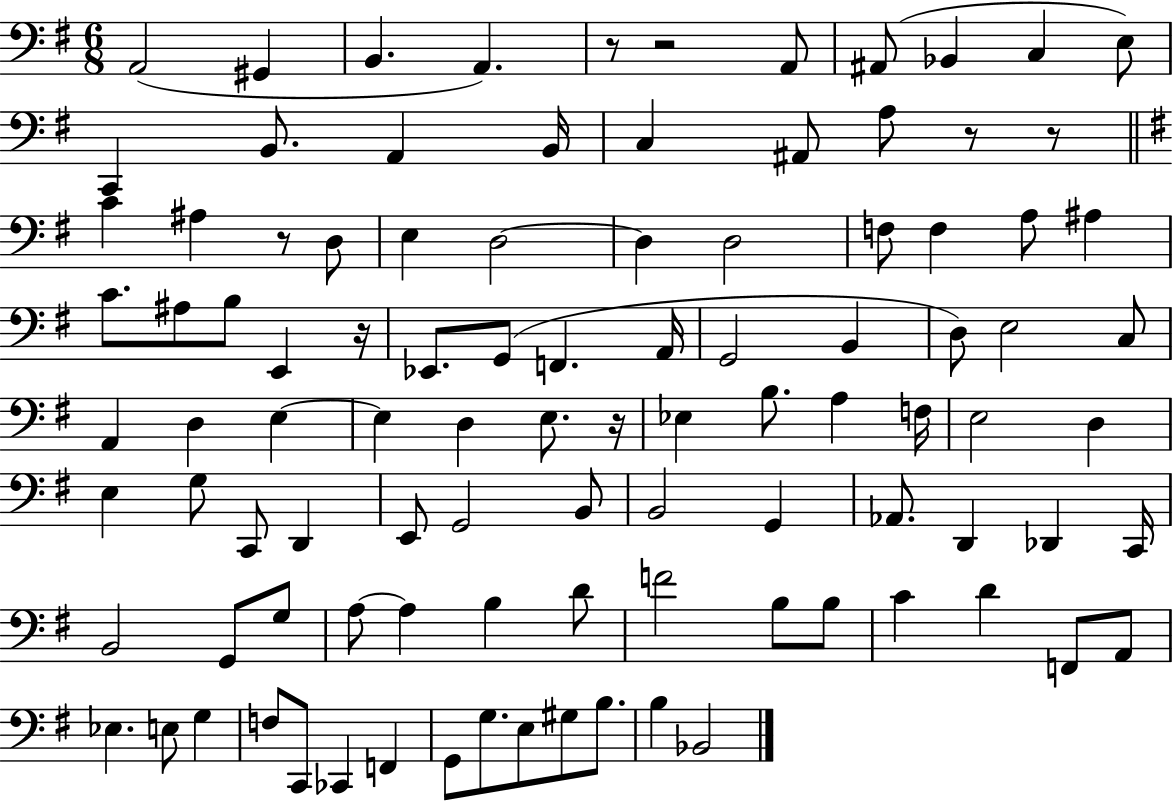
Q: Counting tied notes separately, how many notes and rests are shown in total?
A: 100